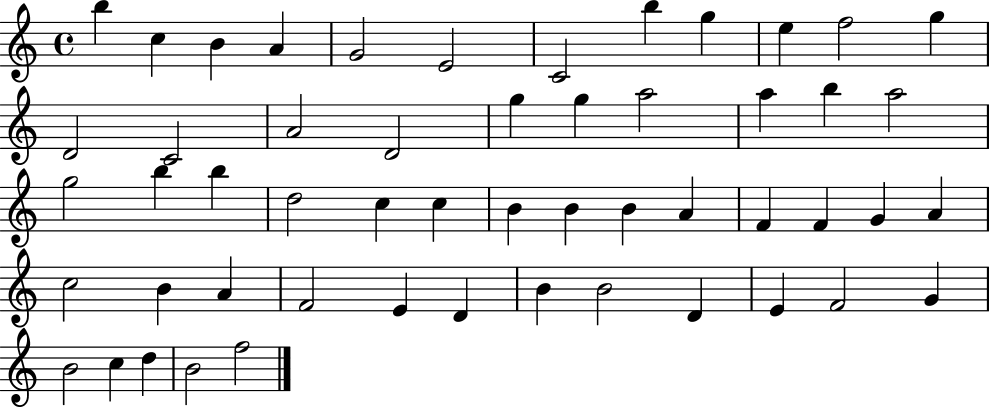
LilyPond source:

{
  \clef treble
  \time 4/4
  \defaultTimeSignature
  \key c \major
  b''4 c''4 b'4 a'4 | g'2 e'2 | c'2 b''4 g''4 | e''4 f''2 g''4 | \break d'2 c'2 | a'2 d'2 | g''4 g''4 a''2 | a''4 b''4 a''2 | \break g''2 b''4 b''4 | d''2 c''4 c''4 | b'4 b'4 b'4 a'4 | f'4 f'4 g'4 a'4 | \break c''2 b'4 a'4 | f'2 e'4 d'4 | b'4 b'2 d'4 | e'4 f'2 g'4 | \break b'2 c''4 d''4 | b'2 f''2 | \bar "|."
}